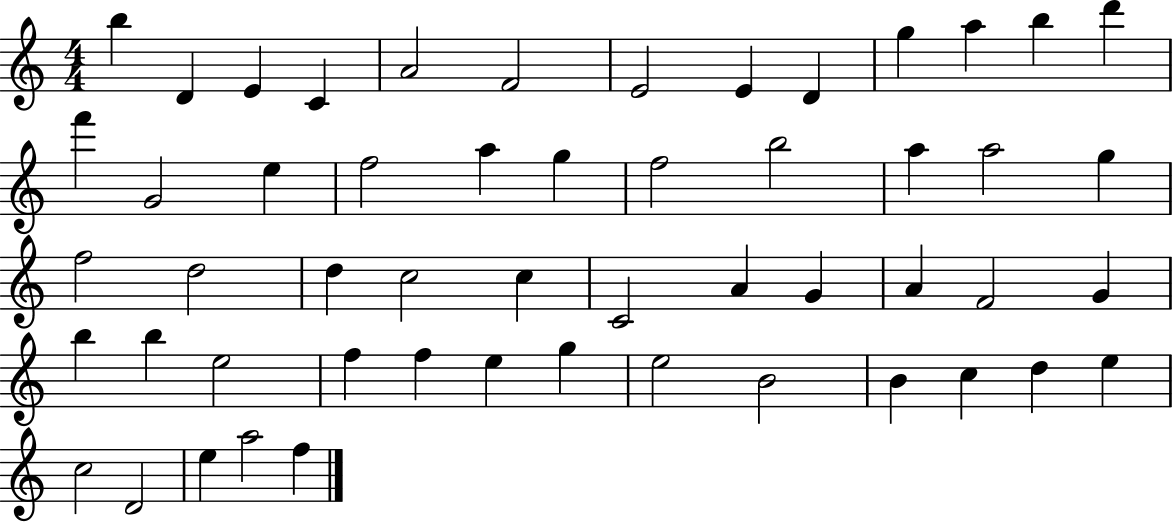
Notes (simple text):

B5/q D4/q E4/q C4/q A4/h F4/h E4/h E4/q D4/q G5/q A5/q B5/q D6/q F6/q G4/h E5/q F5/h A5/q G5/q F5/h B5/h A5/q A5/h G5/q F5/h D5/h D5/q C5/h C5/q C4/h A4/q G4/q A4/q F4/h G4/q B5/q B5/q E5/h F5/q F5/q E5/q G5/q E5/h B4/h B4/q C5/q D5/q E5/q C5/h D4/h E5/q A5/h F5/q